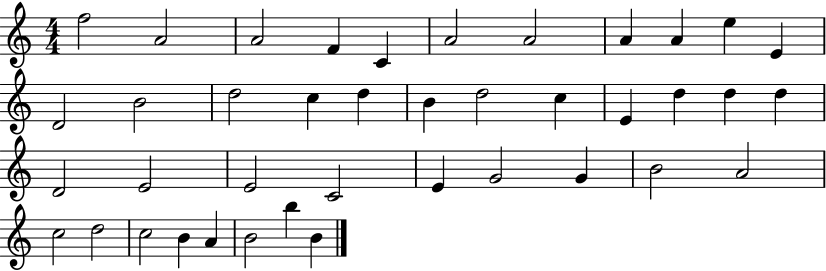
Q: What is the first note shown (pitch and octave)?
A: F5